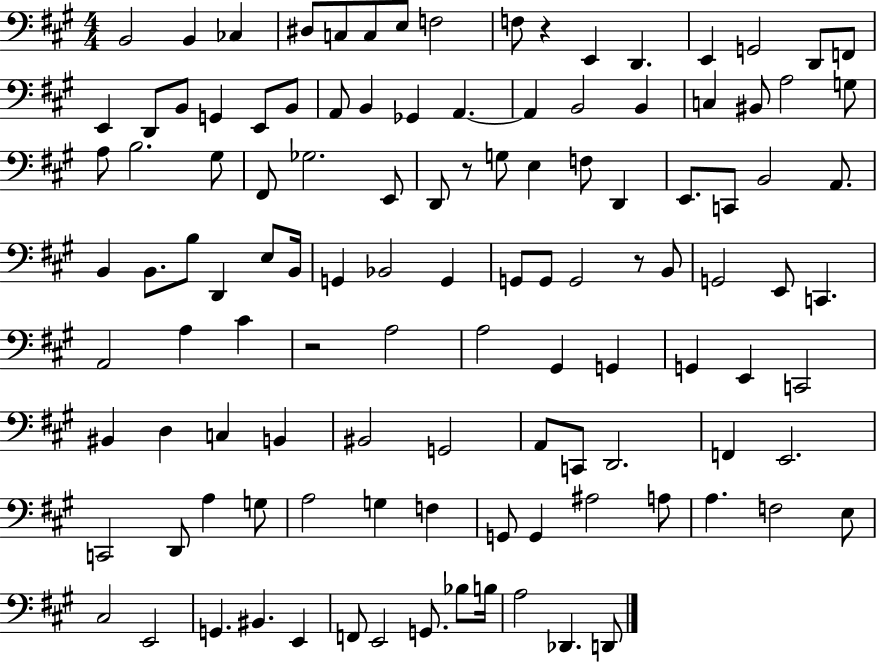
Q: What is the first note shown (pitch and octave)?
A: B2